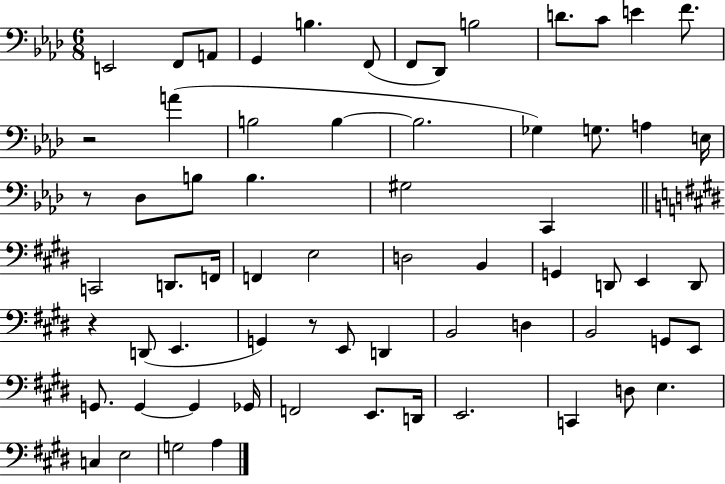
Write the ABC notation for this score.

X:1
T:
M:6/8
L:1/8
K:Ab clef=bass
=E,,4 F,, =A,, | G,,2 =B,3 (F,, | F,, D,,) =B,4 | =D3/2 C =E2 F3/2 |
z4 (=A2 | =B,4 =B,2- | =B,6 | _G,2) =G,3/2 =A,2 =E,/2 |
z D, =B, =B,3 | ^G,4 C,,2 ||
K:E clef=bass
=C,,4 =D,,3/2 =F,,/2 | =F,,2 E,4 | =D,4 B,,2 | =G,,2 =D,, E,,2 =D,, |
z2 (=D,, E,,3 | =G,,2) z E,, =D,,2 | B,,4 =D,2 | B,,4 =G,, E,, |
=G,,3/2 =G,,2- =G,,2 _G,,/2 | =F,,4 E,,3/2 =D,,/2 | E,,6 | =C,,2 =D, E,3 |
=C,2 E,4 | =G,4 A,2 |]